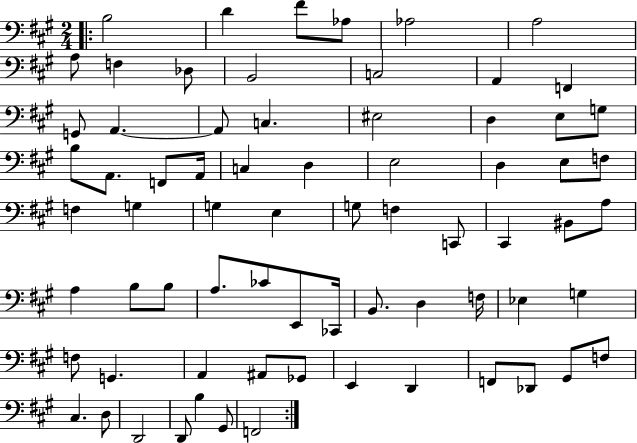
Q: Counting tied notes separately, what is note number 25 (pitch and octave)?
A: A2